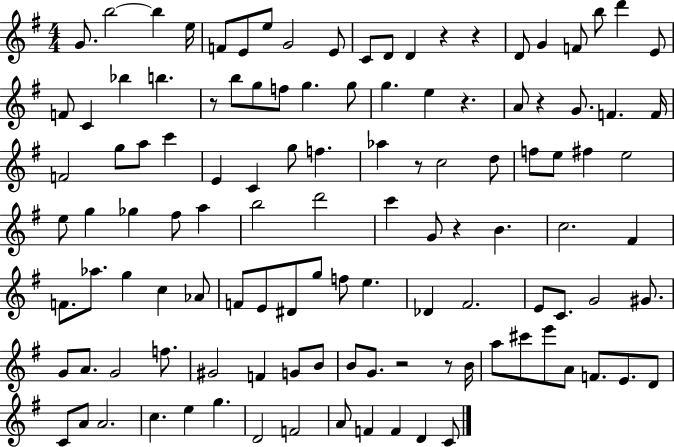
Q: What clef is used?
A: treble